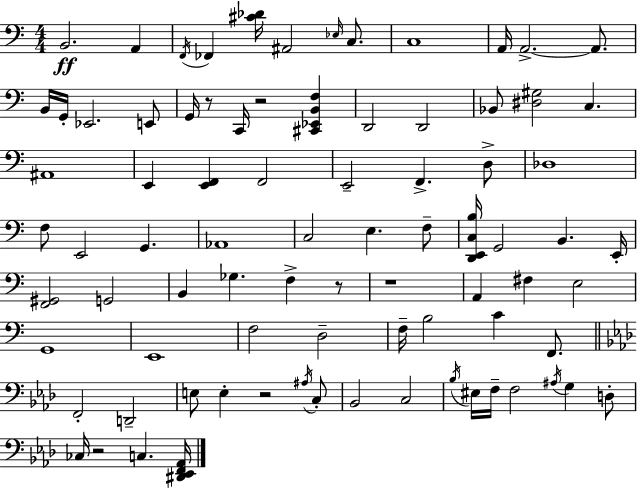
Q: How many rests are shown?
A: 6